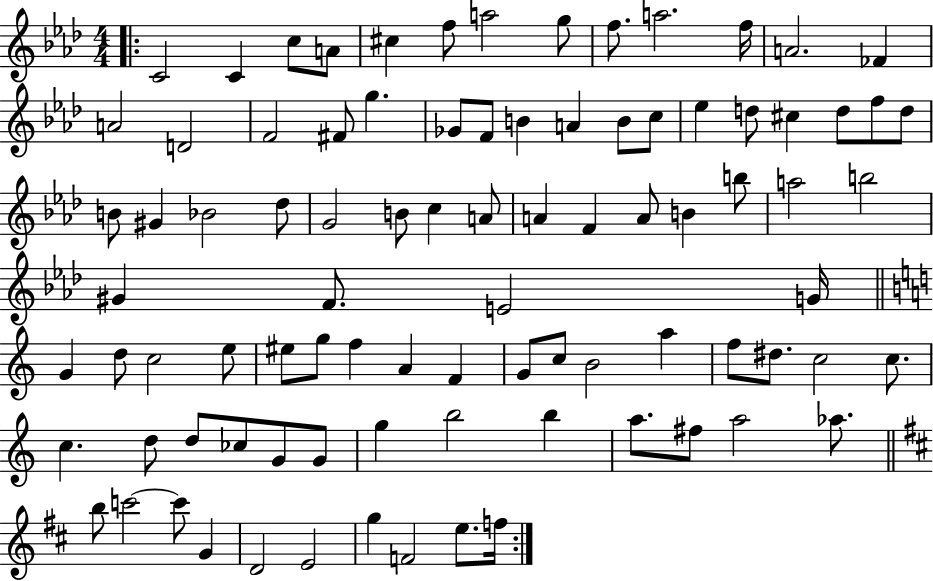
{
  \clef treble
  \numericTimeSignature
  \time 4/4
  \key aes \major
  \repeat volta 2 { \bar ".|:" c'2 c'4 c''8 a'8 | cis''4 f''8 a''2 g''8 | f''8. a''2. f''16 | a'2. fes'4 | \break a'2 d'2 | f'2 fis'8 g''4. | ges'8 f'8 b'4 a'4 b'8 c''8 | ees''4 d''8 cis''4 d''8 f''8 d''8 | \break b'8 gis'4 bes'2 des''8 | g'2 b'8 c''4 a'8 | a'4 f'4 a'8 b'4 b''8 | a''2 b''2 | \break gis'4 f'8. e'2 g'16 | \bar "||" \break \key c \major g'4 d''8 c''2 e''8 | eis''8 g''8 f''4 a'4 f'4 | g'8 c''8 b'2 a''4 | f''8 dis''8. c''2 c''8. | \break c''4. d''8 d''8 ces''8 g'8 g'8 | g''4 b''2 b''4 | a''8. fis''8 a''2 aes''8. | \bar "||" \break \key b \minor b''8 c'''2~ c'''8 g'4 | d'2 e'2 | g''4 f'2 e''8. f''16 | }
}